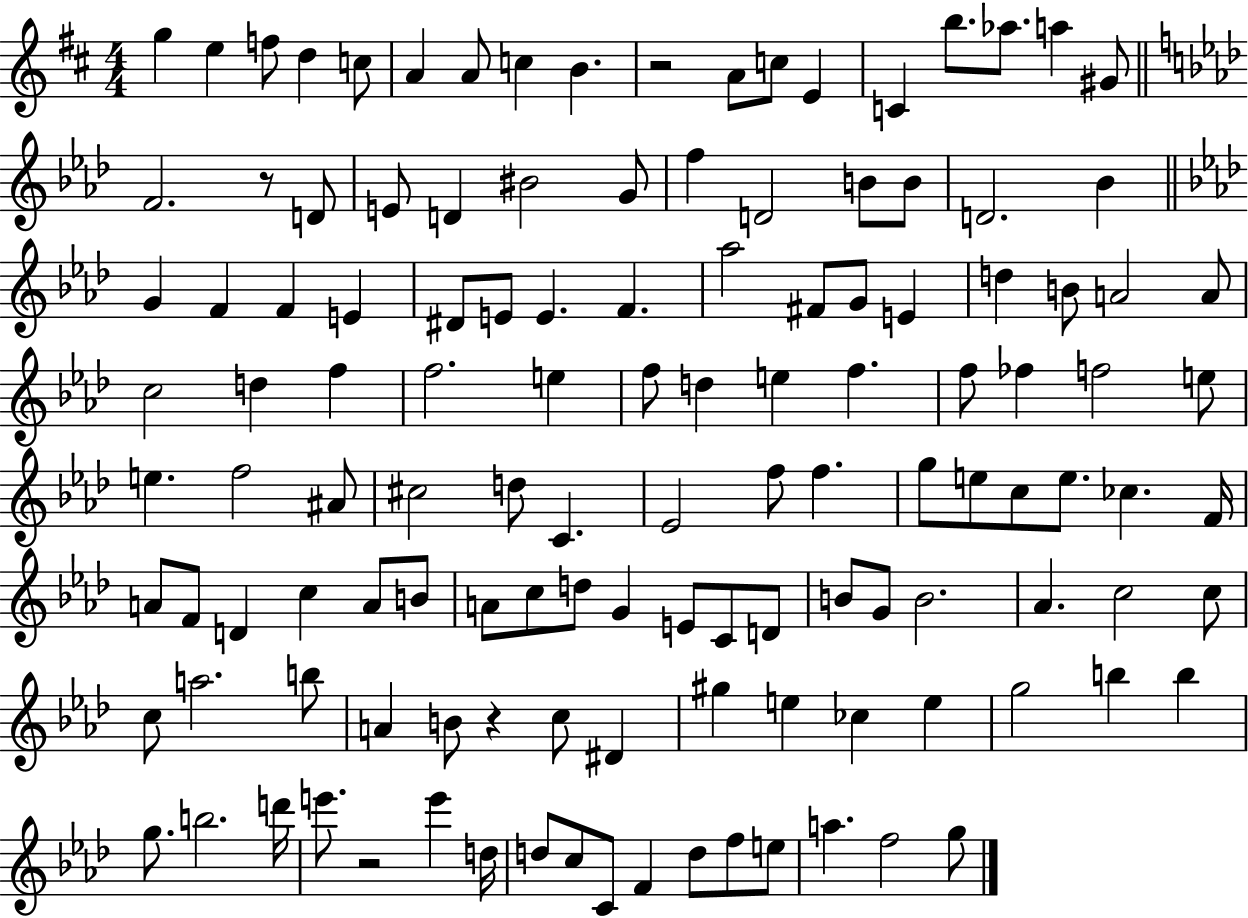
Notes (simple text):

G5/q E5/q F5/e D5/q C5/e A4/q A4/e C5/q B4/q. R/h A4/e C5/e E4/q C4/q B5/e. Ab5/e. A5/q G#4/e F4/h. R/e D4/e E4/e D4/q B#4/h G4/e F5/q D4/h B4/e B4/e D4/h. Bb4/q G4/q F4/q F4/q E4/q D#4/e E4/e E4/q. F4/q. Ab5/h F#4/e G4/e E4/q D5/q B4/e A4/h A4/e C5/h D5/q F5/q F5/h. E5/q F5/e D5/q E5/q F5/q. F5/e Fb5/q F5/h E5/e E5/q. F5/h A#4/e C#5/h D5/e C4/q. Eb4/h F5/e F5/q. G5/e E5/e C5/e E5/e. Cb5/q. F4/s A4/e F4/e D4/q C5/q A4/e B4/e A4/e C5/e D5/e G4/q E4/e C4/e D4/e B4/e G4/e B4/h. Ab4/q. C5/h C5/e C5/e A5/h. B5/e A4/q B4/e R/q C5/e D#4/q G#5/q E5/q Cb5/q E5/q G5/h B5/q B5/q G5/e. B5/h. D6/s E6/e. R/h E6/q D5/s D5/e C5/e C4/e F4/q D5/e F5/e E5/e A5/q. F5/h G5/e